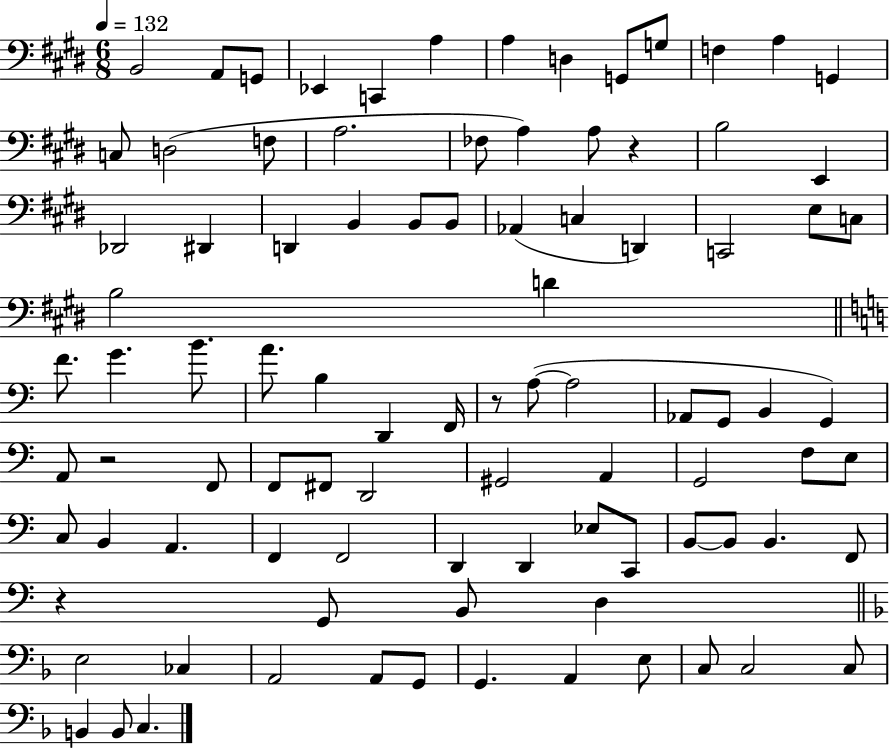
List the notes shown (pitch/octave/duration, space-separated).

B2/h A2/e G2/e Eb2/q C2/q A3/q A3/q D3/q G2/e G3/e F3/q A3/q G2/q C3/e D3/h F3/e A3/h. Fb3/e A3/q A3/e R/q B3/h E2/q Db2/h D#2/q D2/q B2/q B2/e B2/e Ab2/q C3/q D2/q C2/h E3/e C3/e B3/h D4/q F4/e. G4/q. B4/e. A4/e. B3/q D2/q F2/s R/e A3/e A3/h Ab2/e G2/e B2/q G2/q A2/e R/h F2/e F2/e F#2/e D2/h G#2/h A2/q G2/h F3/e E3/e C3/e B2/q A2/q. F2/q F2/h D2/q D2/q Eb3/e C2/e B2/e B2/e B2/q. F2/e R/q G2/e B2/e D3/q E3/h Cb3/q A2/h A2/e G2/e G2/q. A2/q E3/e C3/e C3/h C3/e B2/q B2/e C3/q.